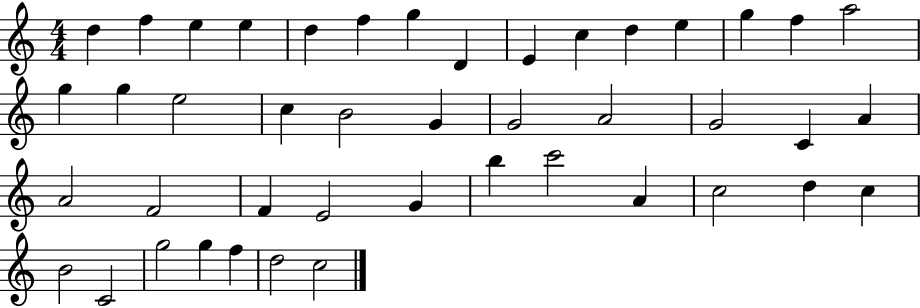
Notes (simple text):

D5/q F5/q E5/q E5/q D5/q F5/q G5/q D4/q E4/q C5/q D5/q E5/q G5/q F5/q A5/h G5/q G5/q E5/h C5/q B4/h G4/q G4/h A4/h G4/h C4/q A4/q A4/h F4/h F4/q E4/h G4/q B5/q C6/h A4/q C5/h D5/q C5/q B4/h C4/h G5/h G5/q F5/q D5/h C5/h